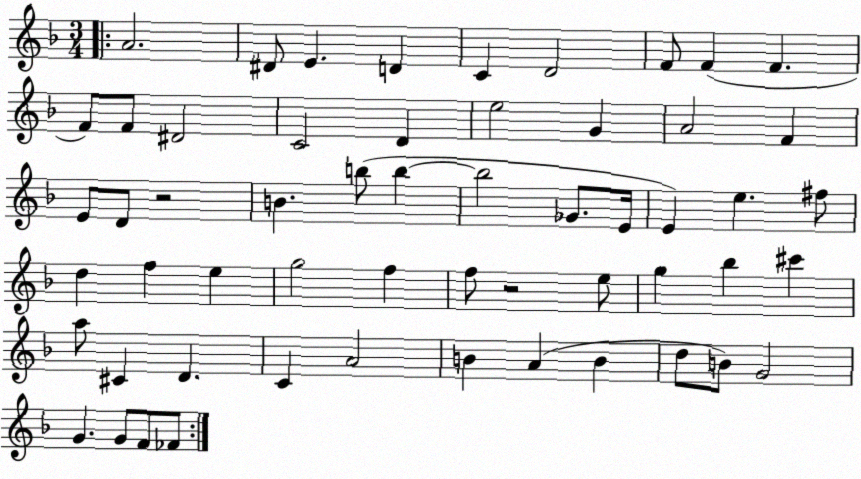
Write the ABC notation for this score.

X:1
T:
M:3/4
L:1/8
K:F
|: A6 | ^D E3 =D2 | C2 D4 | F (F2 F3 |
F) F ^D4 | C4 D2 | e4 G2 | A4 F2 |
E D z4 | =B3 (=b =b2- | =b4 _G3/2 E/2 | E2) e3 ^f |
d2 f2 e2 | g4 f2 | f z4 e | g2 b2 ^c'2 |
a ^C2 D3 | C2 A4 | =B2 (A2 =B2 | d =B) G4 |
G3 G F _F :|